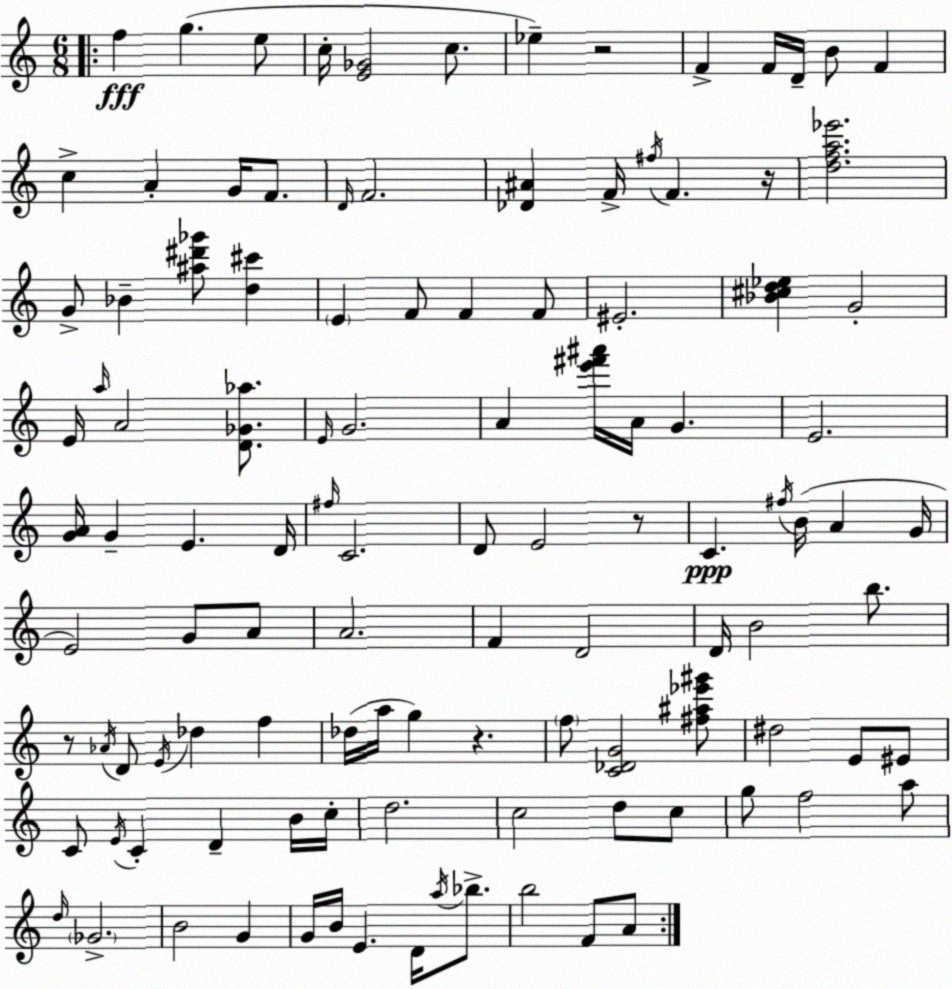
X:1
T:
M:6/8
L:1/8
K:Am
|: !fff!f2 (g3 e | .c/2 [E_G]4 c3/2 | !tenuto!_e2) z4 | !accent!F2 F/2 !tenuto!D/2 B F2 |
!accent!c2 .A2 G/2 F3/2 | {D/2} F6 | [_D^A]2 !accent!F/2 {/^f/2} =F3 z/2 | [dfa_e']6 |
!accent!G !tenuto!_B2 [^a^d'_g'] [=d^c']2 | E2 F F2 F | .^E6 | [_B^cd_e]2 .G4 |
E/2 {a/2} A4 [D_G_a]3/2 | {E/2} G6 | A2 [e'^f'^a']/2 =A/2 G3 | E6 |
[GA]/2 !tenuto!G2 E3 D/2 | {^f/2} C6 | D E4 z | !ppp!C3 {/^f/2} (B/2 A2 G/2 |
E4) G A | A6 | F2 D4 | D/2 B4 b3/2 |
z {/_A/2} D {/E/2} _d2 f2 | (_d/2 a/2 g2) z3 | f [C_DG]4 [^f^a_e'^g'] | ^d4 E ^E |
C {/E/2} .C2 !tenuto!D2 B/2 .c/2 | d6 | c4 d c | g f4 a |
{d/2} !accent!_G6 | B4 G2 | G/2 B/2 E3 D/2 {/a/2} !accent!_b3/2 | b4 F A :|